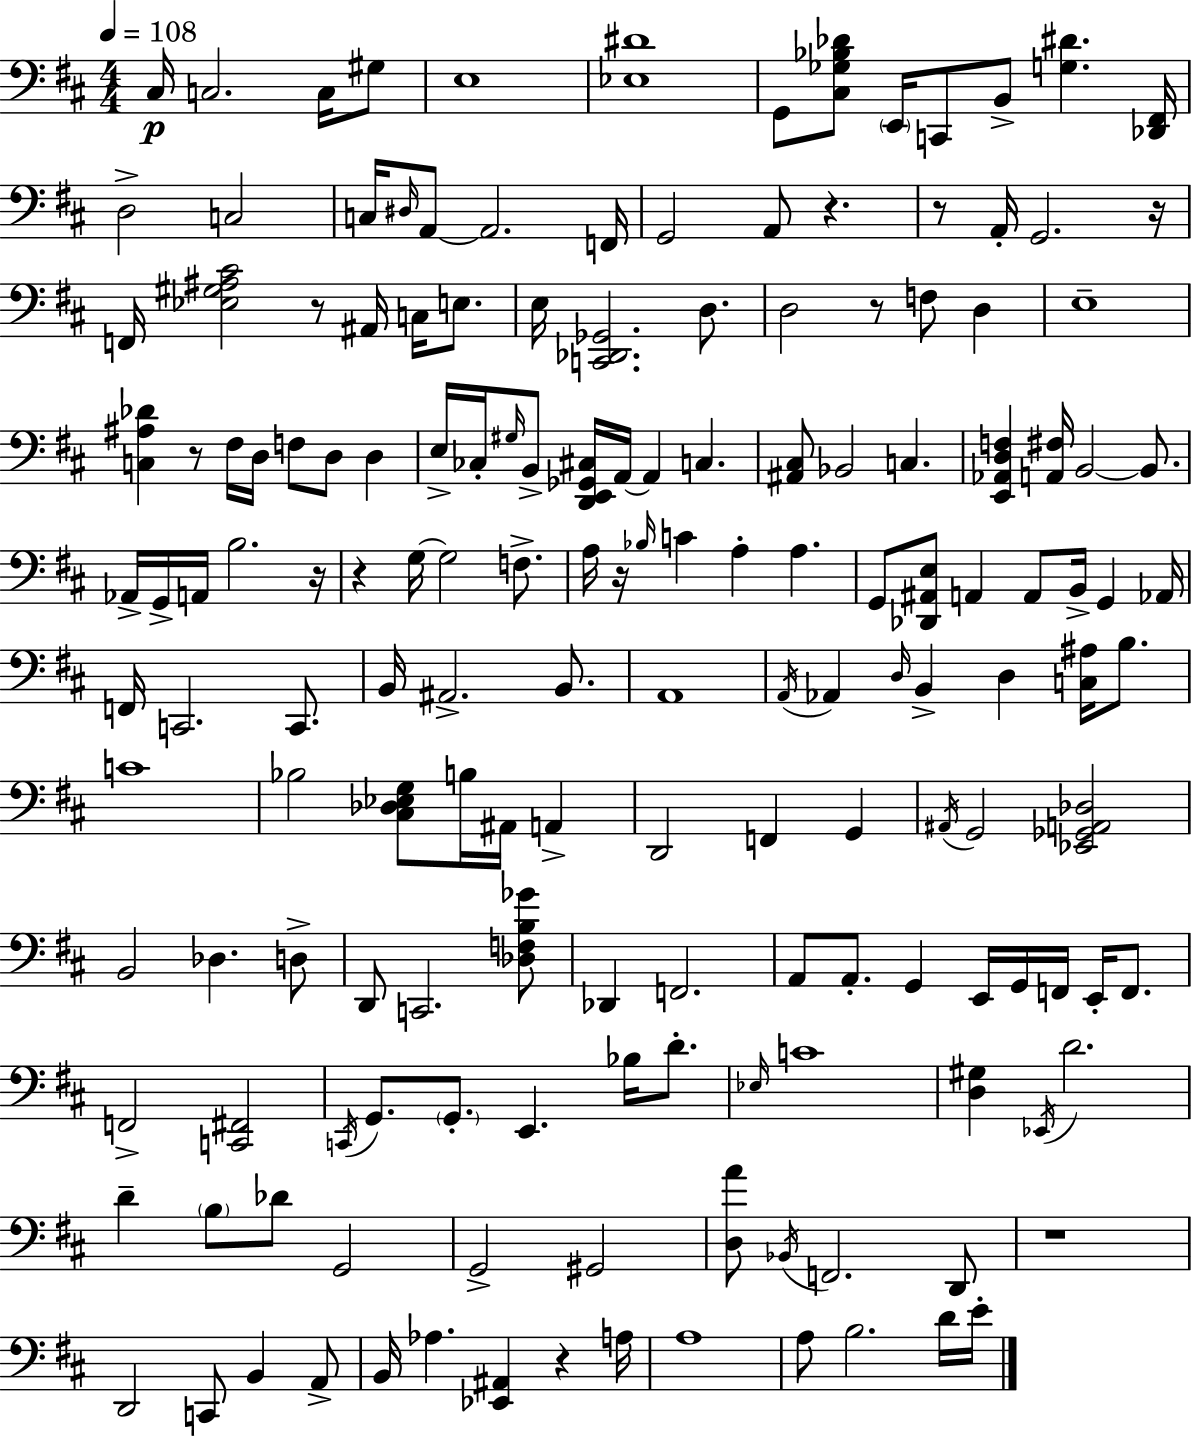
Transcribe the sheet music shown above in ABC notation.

X:1
T:
M:4/4
L:1/8
Q:1/4=108
K:D clef=bass
!p!C,/2 =C,6 =C,/2 ^G, | E,8 | [_E,^D]8 | G,, [C,_G,_B,_D] E,,/2 =C,, !accent!=B,, [=G,^D]3 [_D,,F,,]/2 |
!accent!D,4 =C,4 | =C,/2 {^D,/2} A,,- A,,6 =F,,/2 | G,,4 A,, z3 | z .A,,/2 G,,6 z/2 |
=F,,/2 [_E,^G,^A,C]4 z ^A,,/2 =C,/2 =E,3/2 | E,/2 [=C,,_D,,_G,,]6 =D,3/2 | D,4 z =F, D,2 | !tenuto!E,8 |
[=C,^A,_D]2 z F,/2 =D,/2 =F, =D, =D,2 | !accent!E,/2 ._C,/2 {^G,/2} !accent!B,, [D,,E,,_G,,^C,]/2 A,,/2- A,,2 =C,3 | [^A,,C,] _B,,4 =C,3 | [E,,_A,,D,=F,]2 [=A,,^F,]/2 B,,4- B,,3/2 |
!accent!_A,,/2 !accent!G,,/2 =A,,/2 B,6 z/2 | z2 G,/2- G,4 !accent!=F,3/2 | A,/2 z/2 {_B,/2} =C2 .A,2 A,3 | G,, [_D,,^A,,E,] =A,,2 =A,, !accent!B,,/2 G,,2 _A,,/2 |
=F,,/2 =C,,6 =C,,3/2 | B,,/2 !accent!^A,,6 B,,3/2 | A,,8 | {/A,,/2} _A,,2 {D,/2} !accent!B,,2 D,2 [=C,^A,]/2 B,3/2 |
=C8 | _B,4 [C,_D,_E,G,] =B,/2 ^A,,/2 !accent!=A,,2 | D,,4 =F,,2 G,,2 | {/^A,,/2} G,,4 [_E,,_G,,=A,,_D,]4 |
B,,4 _D,3 !accent!=D, | D,, =C,,6 [_D,=F,B,_G] | _D,,2 =F,,6 | A,, .A,,3/2 G,,2 E,,/2 G,,/2 =F,,/2 .E,,/2 =F,,3/2 |
!accent!=F,,4 [=C,,^F,,]4 | {/=C,,/2} G,,3/2 .G,,3/2 E,,3 _B,/2 .D3/2 | {_E,/2} =C8 | [D,^G,]2 {/_E,,/2} D6 |
!tenuto!D2 B, _D G,,4 | !accent!G,,4 ^G,,4 | [D,A] {/_B,,/2} =F,,6 D,, | z8 |
D,,4 =C,, B,,2 !accent!A,, | B,,/2 _A,3 [_E,,^A,,]2 z2 =A,/2 | A,8 | A, B,6 D/2 .E/2 |]